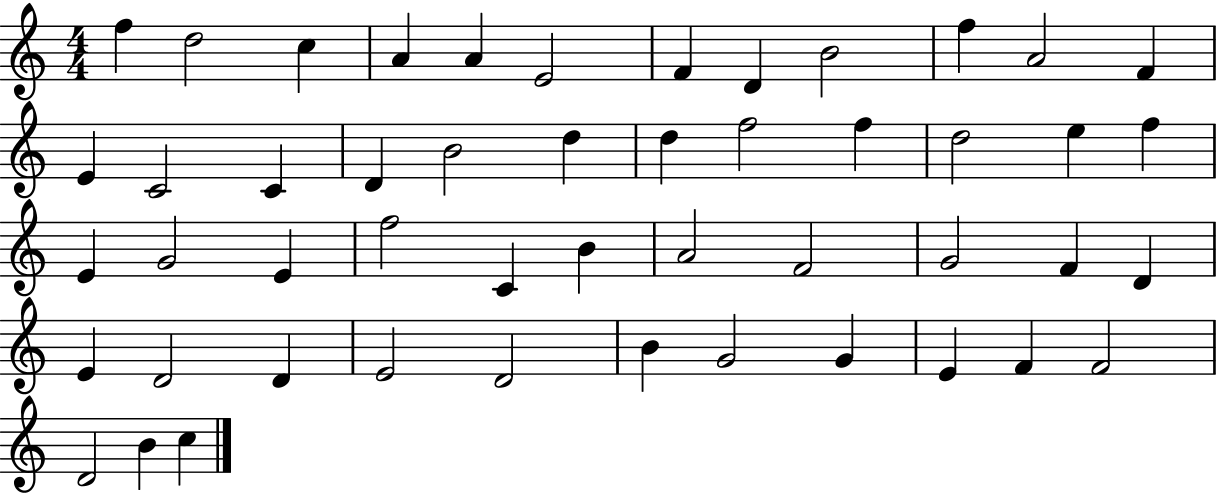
X:1
T:
M:4/4
L:1/8
K:C
f2 d4 c2 | A2 A2 E4 | F2 D2 B4 | f2 A4 F2 |
E2 C4 C2 | D2 B4 d2 | d2 f4 f2 | d4 e2 f2 |
E2 G4 E2 | f4 C2 B2 | A4 F4 | G4 F2 D2 |
E2 D4 D2 | E4 D4 | B2 G4 G2 | E2 F2 F4 |
D4 B2 c2 |]